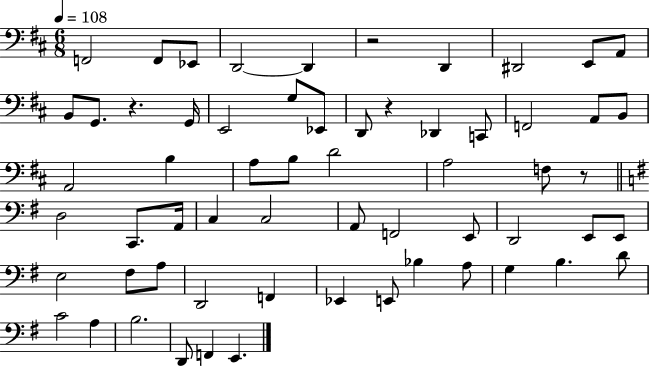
X:1
T:
M:6/8
L:1/8
Q:1/4=108
K:D clef=bass
=F,,4 =F,, _E,, | D,,4- D,,2 | z4 D,,2 | ^D,,4 E,, A,, |
B,, G,,3/2 z3 G,,/2 | E,,4 G, _E,, | D,, z2 _D,,2 =C,, | =F,,4 A,, B,, |
A,,4 B,2 | A, B, D4 | A,4 =F, z ||
K:G clef=bass
D,4 C,,3/2 A,,/2 | C,2 C,4 | A,, =F,,4 E,, | D,,4 E,, E,, |
E,4 F, A, | D,,4 =F,,2 | _E,,2 =E,, _B,2 A, | G,2 B,3 D |
C4 A,2 | B,6 | D,, =F,,2 E,,3 |]